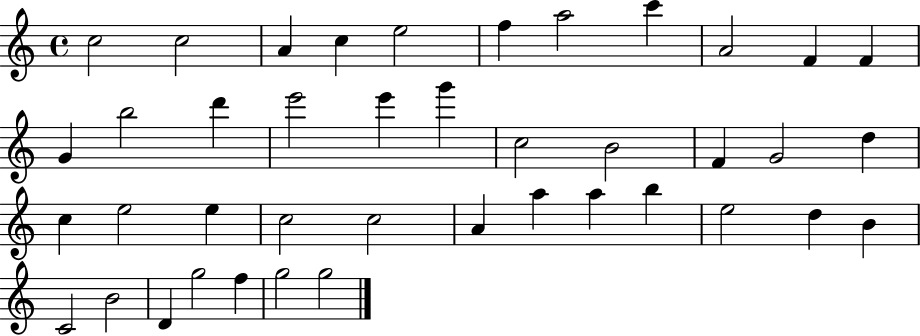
{
  \clef treble
  \time 4/4
  \defaultTimeSignature
  \key c \major
  c''2 c''2 | a'4 c''4 e''2 | f''4 a''2 c'''4 | a'2 f'4 f'4 | \break g'4 b''2 d'''4 | e'''2 e'''4 g'''4 | c''2 b'2 | f'4 g'2 d''4 | \break c''4 e''2 e''4 | c''2 c''2 | a'4 a''4 a''4 b''4 | e''2 d''4 b'4 | \break c'2 b'2 | d'4 g''2 f''4 | g''2 g''2 | \bar "|."
}